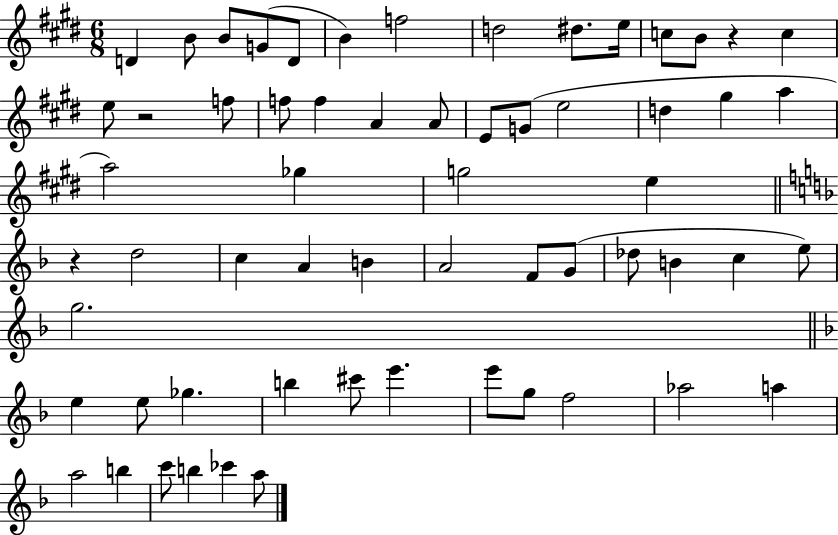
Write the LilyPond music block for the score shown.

{
  \clef treble
  \numericTimeSignature
  \time 6/8
  \key e \major
  d'4 b'8 b'8 g'8( d'8 | b'4) f''2 | d''2 dis''8. e''16 | c''8 b'8 r4 c''4 | \break e''8 r2 f''8 | f''8 f''4 a'4 a'8 | e'8 g'8( e''2 | d''4 gis''4 a''4 | \break a''2) ges''4 | g''2 e''4 | \bar "||" \break \key f \major r4 d''2 | c''4 a'4 b'4 | a'2 f'8 g'8( | des''8 b'4 c''4 e''8) | \break g''2. | \bar "||" \break \key f \major e''4 e''8 ges''4. | b''4 cis'''8 e'''4. | e'''8 g''8 f''2 | aes''2 a''4 | \break a''2 b''4 | c'''8 b''4 ces'''4 a''8 | \bar "|."
}